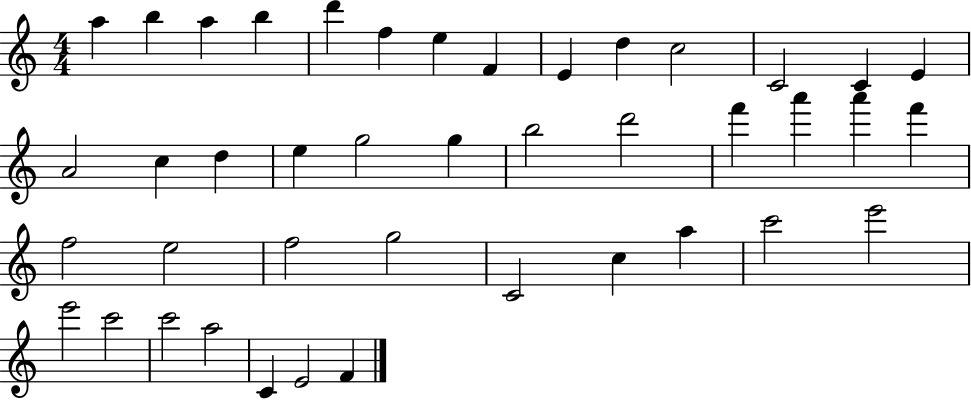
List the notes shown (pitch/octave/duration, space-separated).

A5/q B5/q A5/q B5/q D6/q F5/q E5/q F4/q E4/q D5/q C5/h C4/h C4/q E4/q A4/h C5/q D5/q E5/q G5/h G5/q B5/h D6/h F6/q A6/q A6/q F6/q F5/h E5/h F5/h G5/h C4/h C5/q A5/q C6/h E6/h E6/h C6/h C6/h A5/h C4/q E4/h F4/q